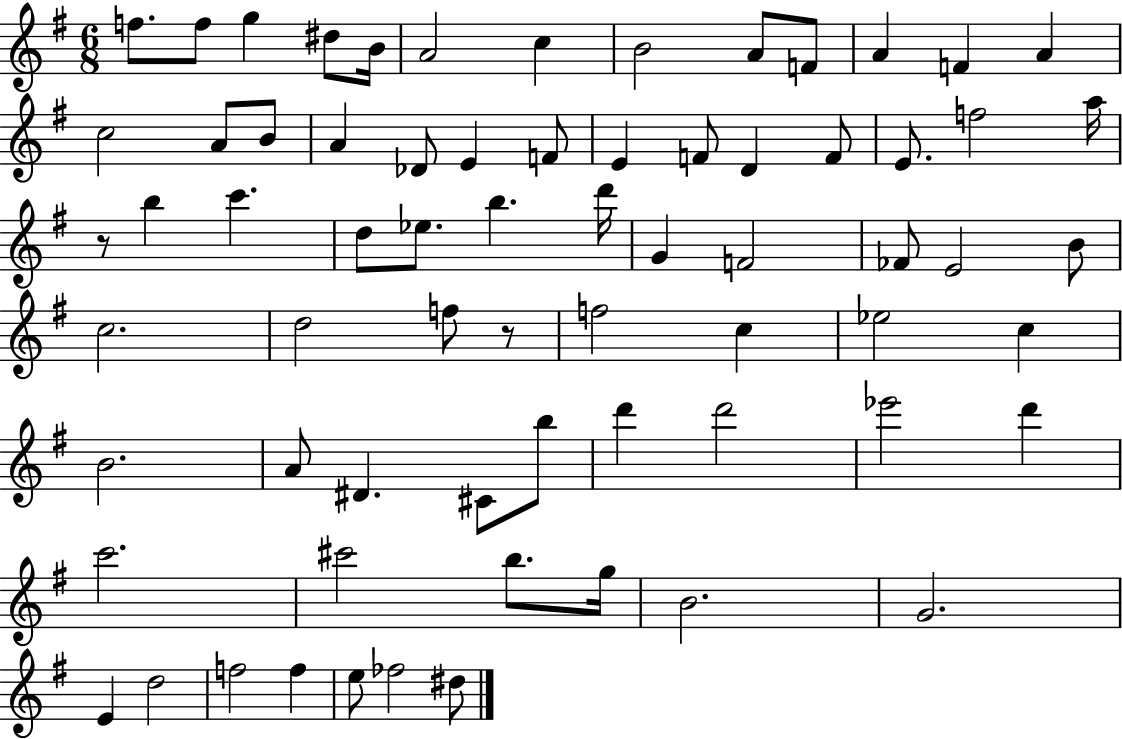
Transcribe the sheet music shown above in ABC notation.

X:1
T:
M:6/8
L:1/8
K:G
=f3/2 =f g2 ^d B/2 | A4 c2 | B4 A =F | A2 =F2 A2 |
c4 A B | A2 _D E2 =F | E2 =F D2 =F | E3/2 =f4 a/2 |
z b2 c'3 | d _e3/2 b3 d'/2 | G2 =F4 | _F E4 B |
c6 | d4 =f z | =f4 c2 | _e4 c2 |
B6 | A ^D3 ^C b | d'2 d'4 | _e'4 d'2 |
c'6 | ^c'4 b3/2 g/2 | B6 | G6 |
E2 d4 | =f4 =f2 | e _f4 ^d |]